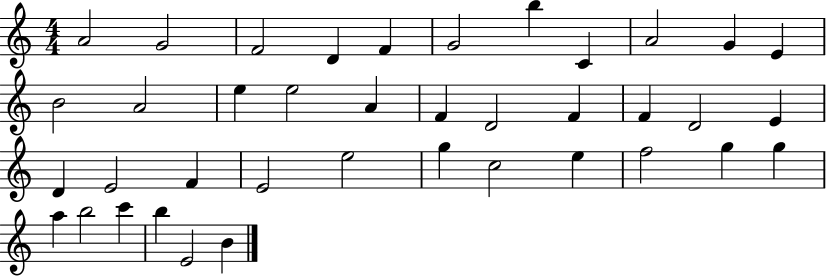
A4/h G4/h F4/h D4/q F4/q G4/h B5/q C4/q A4/h G4/q E4/q B4/h A4/h E5/q E5/h A4/q F4/q D4/h F4/q F4/q D4/h E4/q D4/q E4/h F4/q E4/h E5/h G5/q C5/h E5/q F5/h G5/q G5/q A5/q B5/h C6/q B5/q E4/h B4/q